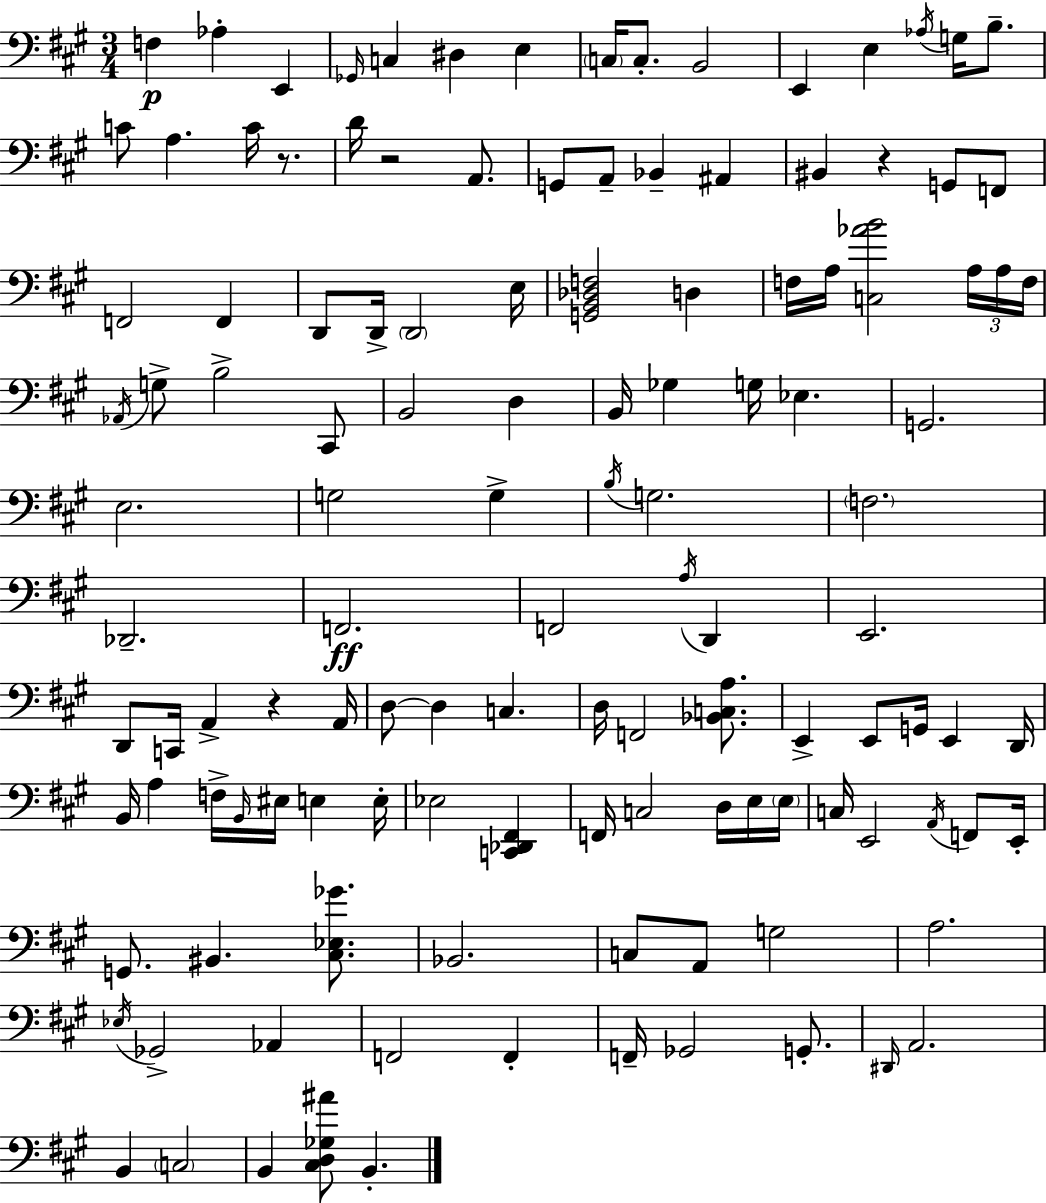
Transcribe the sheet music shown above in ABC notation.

X:1
T:
M:3/4
L:1/8
K:A clef=bass
!p!=F,2 ._A,2 E,,2 | {_G,,/2} =C,2 ^D,2 E,2 | =C,/2 .=C,3/2 B,,4 | E,,2 E,2 {/_A,/2} =G,/2 !tenuto!B,3/2 |
=C A,3 =C/2 z3/2 | D/2 z4 A,,3/2 | =G,, !tenuto!A,, !tenuto!_B,,2 ^A,,2 | ^B,,2 z2 =G,, =F,, |
=F,,4 =F,,2 | D,, !accent!D,,/2 D,,4 E,/2 | [=G,,B,,_D,=F,]4 =D,2 | =F,/2 A,/2 [=C,_AB]4 (3=A,/2 =A,/2 =F,/2 |
{/_A,,/2} !accent!=G, !accent!B,4 C,, | B,,4 D,2 | B,,/2 _G,2 =G,/2 _E,3 | =G,,6 |
E,6 | =G,4 !accent!=G,2 | {/B,/2} =G,6 | =F,6 |
!tenuto!_D,,6 | !ff!=F,,6 | =F,,4 {/A,/2} D,,2 | E,,6 |
D,, =C,,/2 !accent!A,,2 z2 A,,/2 | D,- D,2 =C,3 | D,/2 =F,,4 [_B,,=C,A,]3/2 | !accent!E,,2 E,, =G,,/2 E,,2 D,,/2 |
B,,/2 A,2 !accent!=F,/2 {B,,/2} ^E,/2 =E,2 .=E,/2 | _E,4 [=C,,_D,,F,,]2 | =F,,/2 =C,4 D,/2 E,/2 E,/2 | =C,/2 E,,4 {/A,,/2} =F,, .E,,/2 |
=G,,3/2 ^B,,3 [C,_E,_G]3/2 | _B,,6 | =C, A,, =G,4 | A,6 |
{/_E,/2} !accent!_G,,4 _A,,2 | =F,,4 .=F,,2 | !tenuto!=F,,/2 _G,,4 .=G,,3/2 | {^D,,/2} A,,6 |
B,,2 =C,4 | B,,2 [C,D,_G,^A] .B,,3 |]